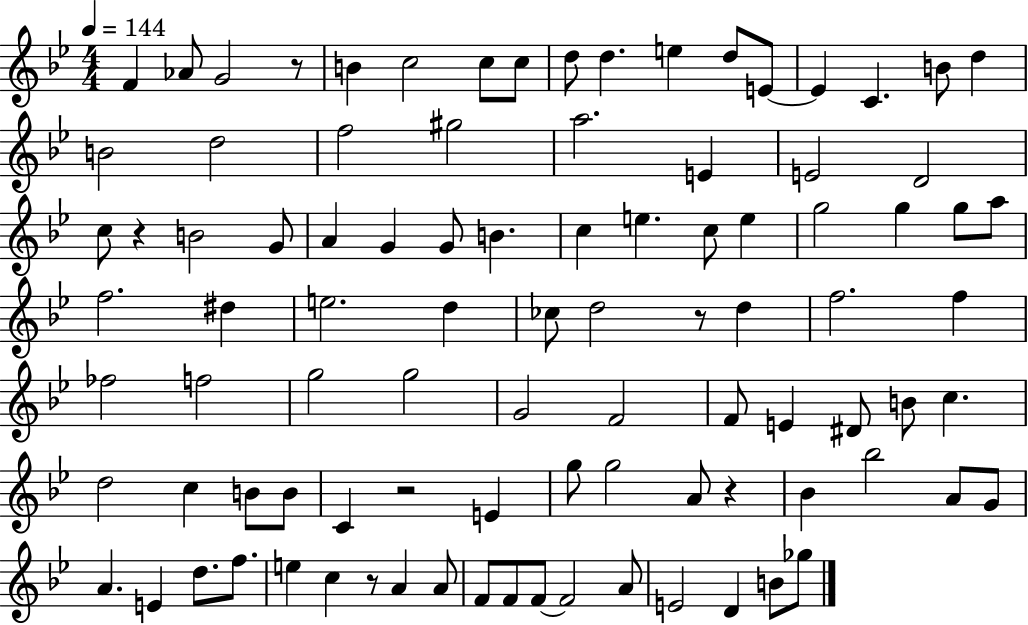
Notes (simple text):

F4/q Ab4/e G4/h R/e B4/q C5/h C5/e C5/e D5/e D5/q. E5/q D5/e E4/e E4/q C4/q. B4/e D5/q B4/h D5/h F5/h G#5/h A5/h. E4/q E4/h D4/h C5/e R/q B4/h G4/e A4/q G4/q G4/e B4/q. C5/q E5/q. C5/e E5/q G5/h G5/q G5/e A5/e F5/h. D#5/q E5/h. D5/q Cb5/e D5/h R/e D5/q F5/h. F5/q Fb5/h F5/h G5/h G5/h G4/h F4/h F4/e E4/q D#4/e B4/e C5/q. D5/h C5/q B4/e B4/e C4/q R/h E4/q G5/e G5/h A4/e R/q Bb4/q Bb5/h A4/e G4/e A4/q. E4/q D5/e. F5/e. E5/q C5/q R/e A4/q A4/e F4/e F4/e F4/e F4/h A4/e E4/h D4/q B4/e Gb5/e